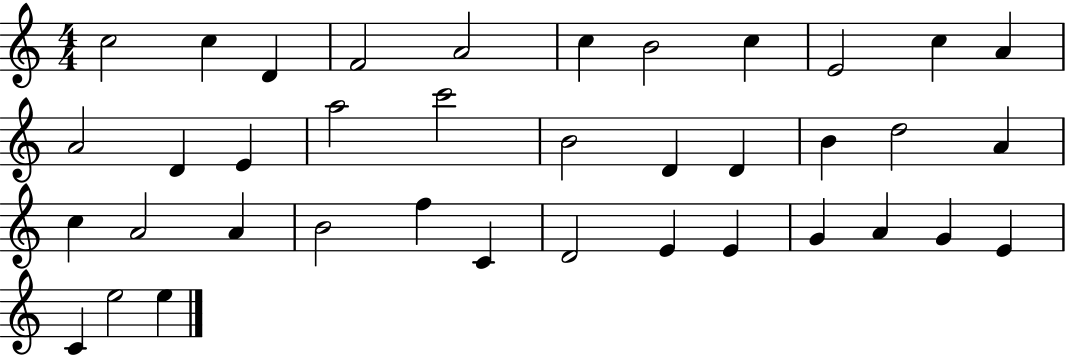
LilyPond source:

{
  \clef treble
  \numericTimeSignature
  \time 4/4
  \key c \major
  c''2 c''4 d'4 | f'2 a'2 | c''4 b'2 c''4 | e'2 c''4 a'4 | \break a'2 d'4 e'4 | a''2 c'''2 | b'2 d'4 d'4 | b'4 d''2 a'4 | \break c''4 a'2 a'4 | b'2 f''4 c'4 | d'2 e'4 e'4 | g'4 a'4 g'4 e'4 | \break c'4 e''2 e''4 | \bar "|."
}